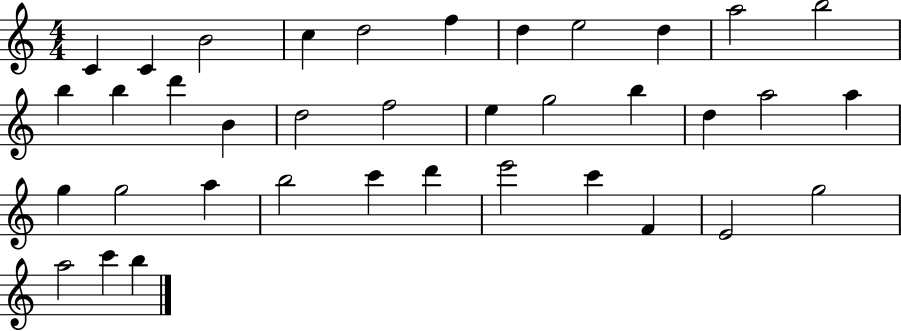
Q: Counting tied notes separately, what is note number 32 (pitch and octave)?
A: F4